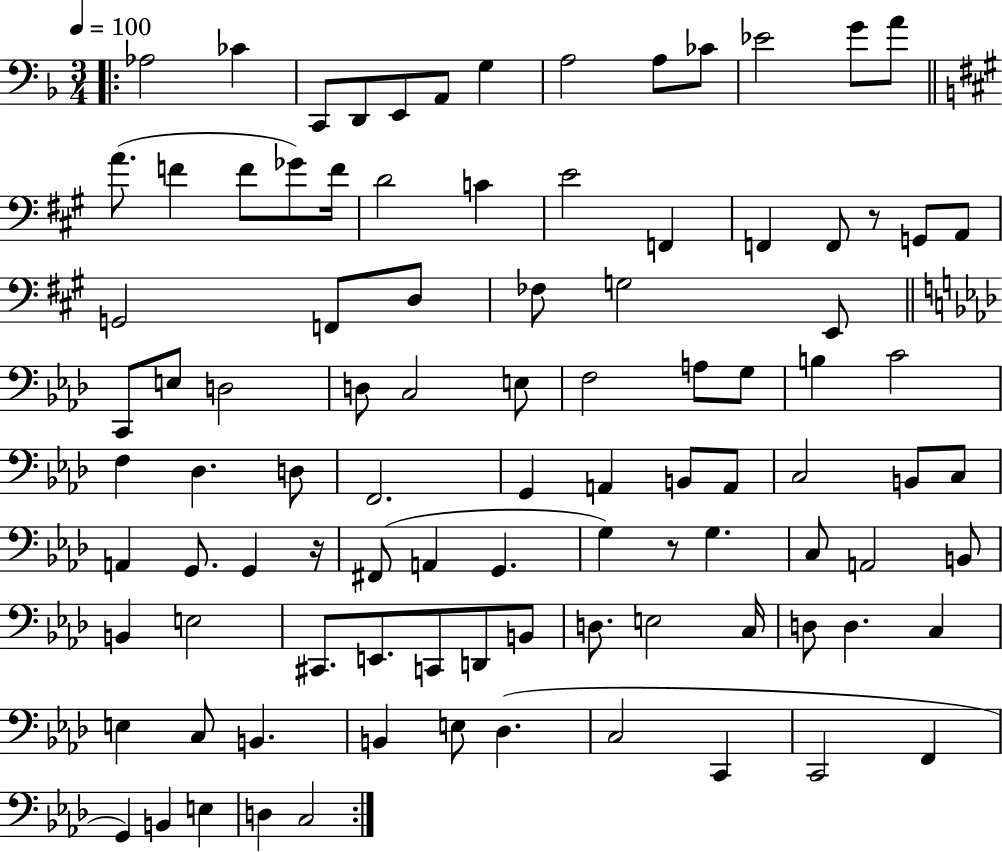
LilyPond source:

{
  \clef bass
  \numericTimeSignature
  \time 3/4
  \key f \major
  \tempo 4 = 100
  \repeat volta 2 { \bar ".|:" aes2 ces'4 | c,8 d,8 e,8 a,8 g4 | a2 a8 ces'8 | ees'2 g'8 a'8 | \break \bar "||" \break \key a \major a'8.( f'4 f'8 ges'8) f'16 | d'2 c'4 | e'2 f,4 | f,4 f,8 r8 g,8 a,8 | \break g,2 f,8 d8 | fes8 g2 e,8 | \bar "||" \break \key f \minor c,8 e8 d2 | d8 c2 e8 | f2 a8 g8 | b4 c'2 | \break f4 des4. d8 | f,2. | g,4 a,4 b,8 a,8 | c2 b,8 c8 | \break a,4 g,8. g,4 r16 | fis,8( a,4 g,4. | g4) r8 g4. | c8 a,2 b,8 | \break b,4 e2 | cis,8. e,8. c,8 d,8 b,8 | d8. e2 c16 | d8 d4. c4 | \break e4 c8 b,4. | b,4 e8 des4.( | c2 c,4 | c,2 f,4 | \break g,4) b,4 e4 | d4 c2 | }
}